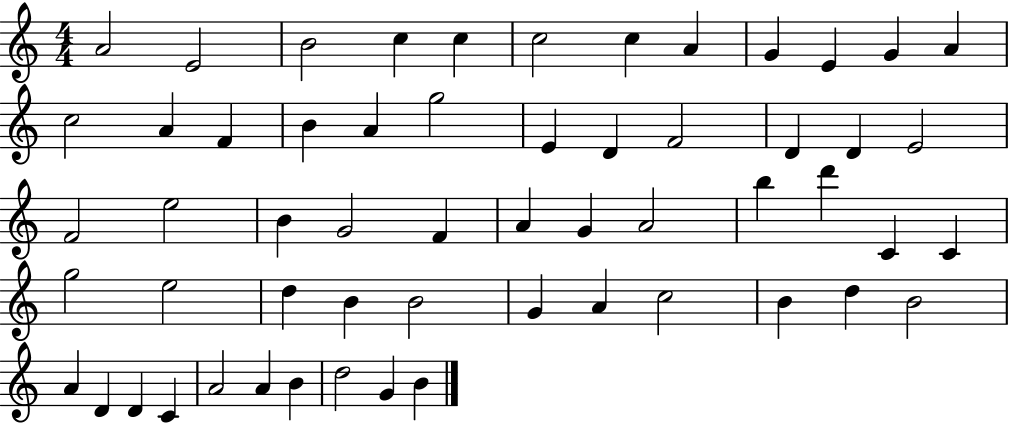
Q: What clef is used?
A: treble